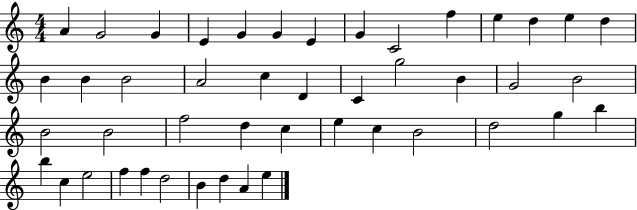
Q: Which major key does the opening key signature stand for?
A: C major